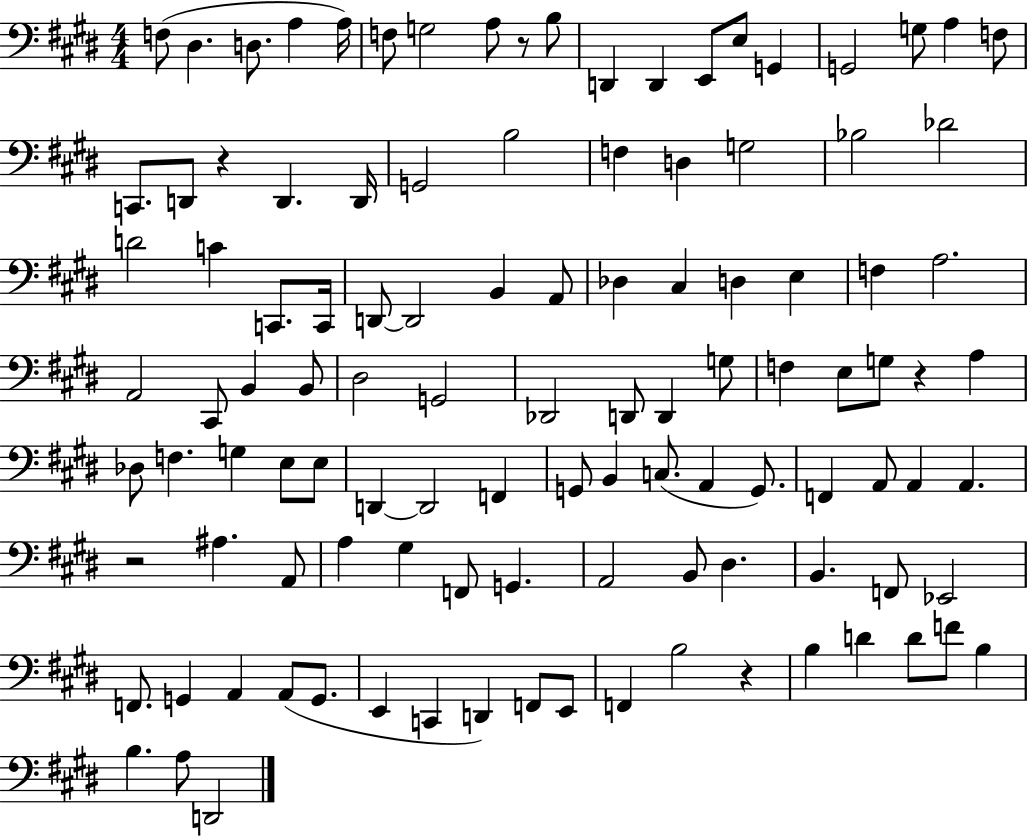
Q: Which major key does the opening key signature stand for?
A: E major